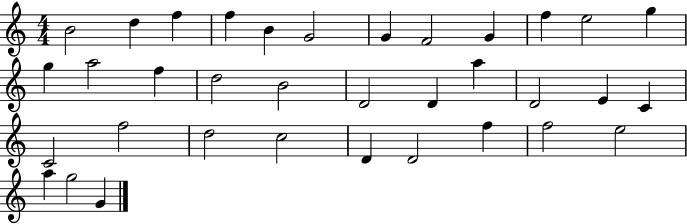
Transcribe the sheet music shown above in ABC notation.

X:1
T:
M:4/4
L:1/8
K:C
B4 d2 f2 | f2 B2 G4 | G2 F4 G2 | f2 e4 g2 |
g2 a4 f2 | d4 B4 | D4 D2 a2 | D4 E2 C2 |
C4 f4 | d4 c4 | D2 D4 f2 | f4 e4 |
a2 g4 G2 |]